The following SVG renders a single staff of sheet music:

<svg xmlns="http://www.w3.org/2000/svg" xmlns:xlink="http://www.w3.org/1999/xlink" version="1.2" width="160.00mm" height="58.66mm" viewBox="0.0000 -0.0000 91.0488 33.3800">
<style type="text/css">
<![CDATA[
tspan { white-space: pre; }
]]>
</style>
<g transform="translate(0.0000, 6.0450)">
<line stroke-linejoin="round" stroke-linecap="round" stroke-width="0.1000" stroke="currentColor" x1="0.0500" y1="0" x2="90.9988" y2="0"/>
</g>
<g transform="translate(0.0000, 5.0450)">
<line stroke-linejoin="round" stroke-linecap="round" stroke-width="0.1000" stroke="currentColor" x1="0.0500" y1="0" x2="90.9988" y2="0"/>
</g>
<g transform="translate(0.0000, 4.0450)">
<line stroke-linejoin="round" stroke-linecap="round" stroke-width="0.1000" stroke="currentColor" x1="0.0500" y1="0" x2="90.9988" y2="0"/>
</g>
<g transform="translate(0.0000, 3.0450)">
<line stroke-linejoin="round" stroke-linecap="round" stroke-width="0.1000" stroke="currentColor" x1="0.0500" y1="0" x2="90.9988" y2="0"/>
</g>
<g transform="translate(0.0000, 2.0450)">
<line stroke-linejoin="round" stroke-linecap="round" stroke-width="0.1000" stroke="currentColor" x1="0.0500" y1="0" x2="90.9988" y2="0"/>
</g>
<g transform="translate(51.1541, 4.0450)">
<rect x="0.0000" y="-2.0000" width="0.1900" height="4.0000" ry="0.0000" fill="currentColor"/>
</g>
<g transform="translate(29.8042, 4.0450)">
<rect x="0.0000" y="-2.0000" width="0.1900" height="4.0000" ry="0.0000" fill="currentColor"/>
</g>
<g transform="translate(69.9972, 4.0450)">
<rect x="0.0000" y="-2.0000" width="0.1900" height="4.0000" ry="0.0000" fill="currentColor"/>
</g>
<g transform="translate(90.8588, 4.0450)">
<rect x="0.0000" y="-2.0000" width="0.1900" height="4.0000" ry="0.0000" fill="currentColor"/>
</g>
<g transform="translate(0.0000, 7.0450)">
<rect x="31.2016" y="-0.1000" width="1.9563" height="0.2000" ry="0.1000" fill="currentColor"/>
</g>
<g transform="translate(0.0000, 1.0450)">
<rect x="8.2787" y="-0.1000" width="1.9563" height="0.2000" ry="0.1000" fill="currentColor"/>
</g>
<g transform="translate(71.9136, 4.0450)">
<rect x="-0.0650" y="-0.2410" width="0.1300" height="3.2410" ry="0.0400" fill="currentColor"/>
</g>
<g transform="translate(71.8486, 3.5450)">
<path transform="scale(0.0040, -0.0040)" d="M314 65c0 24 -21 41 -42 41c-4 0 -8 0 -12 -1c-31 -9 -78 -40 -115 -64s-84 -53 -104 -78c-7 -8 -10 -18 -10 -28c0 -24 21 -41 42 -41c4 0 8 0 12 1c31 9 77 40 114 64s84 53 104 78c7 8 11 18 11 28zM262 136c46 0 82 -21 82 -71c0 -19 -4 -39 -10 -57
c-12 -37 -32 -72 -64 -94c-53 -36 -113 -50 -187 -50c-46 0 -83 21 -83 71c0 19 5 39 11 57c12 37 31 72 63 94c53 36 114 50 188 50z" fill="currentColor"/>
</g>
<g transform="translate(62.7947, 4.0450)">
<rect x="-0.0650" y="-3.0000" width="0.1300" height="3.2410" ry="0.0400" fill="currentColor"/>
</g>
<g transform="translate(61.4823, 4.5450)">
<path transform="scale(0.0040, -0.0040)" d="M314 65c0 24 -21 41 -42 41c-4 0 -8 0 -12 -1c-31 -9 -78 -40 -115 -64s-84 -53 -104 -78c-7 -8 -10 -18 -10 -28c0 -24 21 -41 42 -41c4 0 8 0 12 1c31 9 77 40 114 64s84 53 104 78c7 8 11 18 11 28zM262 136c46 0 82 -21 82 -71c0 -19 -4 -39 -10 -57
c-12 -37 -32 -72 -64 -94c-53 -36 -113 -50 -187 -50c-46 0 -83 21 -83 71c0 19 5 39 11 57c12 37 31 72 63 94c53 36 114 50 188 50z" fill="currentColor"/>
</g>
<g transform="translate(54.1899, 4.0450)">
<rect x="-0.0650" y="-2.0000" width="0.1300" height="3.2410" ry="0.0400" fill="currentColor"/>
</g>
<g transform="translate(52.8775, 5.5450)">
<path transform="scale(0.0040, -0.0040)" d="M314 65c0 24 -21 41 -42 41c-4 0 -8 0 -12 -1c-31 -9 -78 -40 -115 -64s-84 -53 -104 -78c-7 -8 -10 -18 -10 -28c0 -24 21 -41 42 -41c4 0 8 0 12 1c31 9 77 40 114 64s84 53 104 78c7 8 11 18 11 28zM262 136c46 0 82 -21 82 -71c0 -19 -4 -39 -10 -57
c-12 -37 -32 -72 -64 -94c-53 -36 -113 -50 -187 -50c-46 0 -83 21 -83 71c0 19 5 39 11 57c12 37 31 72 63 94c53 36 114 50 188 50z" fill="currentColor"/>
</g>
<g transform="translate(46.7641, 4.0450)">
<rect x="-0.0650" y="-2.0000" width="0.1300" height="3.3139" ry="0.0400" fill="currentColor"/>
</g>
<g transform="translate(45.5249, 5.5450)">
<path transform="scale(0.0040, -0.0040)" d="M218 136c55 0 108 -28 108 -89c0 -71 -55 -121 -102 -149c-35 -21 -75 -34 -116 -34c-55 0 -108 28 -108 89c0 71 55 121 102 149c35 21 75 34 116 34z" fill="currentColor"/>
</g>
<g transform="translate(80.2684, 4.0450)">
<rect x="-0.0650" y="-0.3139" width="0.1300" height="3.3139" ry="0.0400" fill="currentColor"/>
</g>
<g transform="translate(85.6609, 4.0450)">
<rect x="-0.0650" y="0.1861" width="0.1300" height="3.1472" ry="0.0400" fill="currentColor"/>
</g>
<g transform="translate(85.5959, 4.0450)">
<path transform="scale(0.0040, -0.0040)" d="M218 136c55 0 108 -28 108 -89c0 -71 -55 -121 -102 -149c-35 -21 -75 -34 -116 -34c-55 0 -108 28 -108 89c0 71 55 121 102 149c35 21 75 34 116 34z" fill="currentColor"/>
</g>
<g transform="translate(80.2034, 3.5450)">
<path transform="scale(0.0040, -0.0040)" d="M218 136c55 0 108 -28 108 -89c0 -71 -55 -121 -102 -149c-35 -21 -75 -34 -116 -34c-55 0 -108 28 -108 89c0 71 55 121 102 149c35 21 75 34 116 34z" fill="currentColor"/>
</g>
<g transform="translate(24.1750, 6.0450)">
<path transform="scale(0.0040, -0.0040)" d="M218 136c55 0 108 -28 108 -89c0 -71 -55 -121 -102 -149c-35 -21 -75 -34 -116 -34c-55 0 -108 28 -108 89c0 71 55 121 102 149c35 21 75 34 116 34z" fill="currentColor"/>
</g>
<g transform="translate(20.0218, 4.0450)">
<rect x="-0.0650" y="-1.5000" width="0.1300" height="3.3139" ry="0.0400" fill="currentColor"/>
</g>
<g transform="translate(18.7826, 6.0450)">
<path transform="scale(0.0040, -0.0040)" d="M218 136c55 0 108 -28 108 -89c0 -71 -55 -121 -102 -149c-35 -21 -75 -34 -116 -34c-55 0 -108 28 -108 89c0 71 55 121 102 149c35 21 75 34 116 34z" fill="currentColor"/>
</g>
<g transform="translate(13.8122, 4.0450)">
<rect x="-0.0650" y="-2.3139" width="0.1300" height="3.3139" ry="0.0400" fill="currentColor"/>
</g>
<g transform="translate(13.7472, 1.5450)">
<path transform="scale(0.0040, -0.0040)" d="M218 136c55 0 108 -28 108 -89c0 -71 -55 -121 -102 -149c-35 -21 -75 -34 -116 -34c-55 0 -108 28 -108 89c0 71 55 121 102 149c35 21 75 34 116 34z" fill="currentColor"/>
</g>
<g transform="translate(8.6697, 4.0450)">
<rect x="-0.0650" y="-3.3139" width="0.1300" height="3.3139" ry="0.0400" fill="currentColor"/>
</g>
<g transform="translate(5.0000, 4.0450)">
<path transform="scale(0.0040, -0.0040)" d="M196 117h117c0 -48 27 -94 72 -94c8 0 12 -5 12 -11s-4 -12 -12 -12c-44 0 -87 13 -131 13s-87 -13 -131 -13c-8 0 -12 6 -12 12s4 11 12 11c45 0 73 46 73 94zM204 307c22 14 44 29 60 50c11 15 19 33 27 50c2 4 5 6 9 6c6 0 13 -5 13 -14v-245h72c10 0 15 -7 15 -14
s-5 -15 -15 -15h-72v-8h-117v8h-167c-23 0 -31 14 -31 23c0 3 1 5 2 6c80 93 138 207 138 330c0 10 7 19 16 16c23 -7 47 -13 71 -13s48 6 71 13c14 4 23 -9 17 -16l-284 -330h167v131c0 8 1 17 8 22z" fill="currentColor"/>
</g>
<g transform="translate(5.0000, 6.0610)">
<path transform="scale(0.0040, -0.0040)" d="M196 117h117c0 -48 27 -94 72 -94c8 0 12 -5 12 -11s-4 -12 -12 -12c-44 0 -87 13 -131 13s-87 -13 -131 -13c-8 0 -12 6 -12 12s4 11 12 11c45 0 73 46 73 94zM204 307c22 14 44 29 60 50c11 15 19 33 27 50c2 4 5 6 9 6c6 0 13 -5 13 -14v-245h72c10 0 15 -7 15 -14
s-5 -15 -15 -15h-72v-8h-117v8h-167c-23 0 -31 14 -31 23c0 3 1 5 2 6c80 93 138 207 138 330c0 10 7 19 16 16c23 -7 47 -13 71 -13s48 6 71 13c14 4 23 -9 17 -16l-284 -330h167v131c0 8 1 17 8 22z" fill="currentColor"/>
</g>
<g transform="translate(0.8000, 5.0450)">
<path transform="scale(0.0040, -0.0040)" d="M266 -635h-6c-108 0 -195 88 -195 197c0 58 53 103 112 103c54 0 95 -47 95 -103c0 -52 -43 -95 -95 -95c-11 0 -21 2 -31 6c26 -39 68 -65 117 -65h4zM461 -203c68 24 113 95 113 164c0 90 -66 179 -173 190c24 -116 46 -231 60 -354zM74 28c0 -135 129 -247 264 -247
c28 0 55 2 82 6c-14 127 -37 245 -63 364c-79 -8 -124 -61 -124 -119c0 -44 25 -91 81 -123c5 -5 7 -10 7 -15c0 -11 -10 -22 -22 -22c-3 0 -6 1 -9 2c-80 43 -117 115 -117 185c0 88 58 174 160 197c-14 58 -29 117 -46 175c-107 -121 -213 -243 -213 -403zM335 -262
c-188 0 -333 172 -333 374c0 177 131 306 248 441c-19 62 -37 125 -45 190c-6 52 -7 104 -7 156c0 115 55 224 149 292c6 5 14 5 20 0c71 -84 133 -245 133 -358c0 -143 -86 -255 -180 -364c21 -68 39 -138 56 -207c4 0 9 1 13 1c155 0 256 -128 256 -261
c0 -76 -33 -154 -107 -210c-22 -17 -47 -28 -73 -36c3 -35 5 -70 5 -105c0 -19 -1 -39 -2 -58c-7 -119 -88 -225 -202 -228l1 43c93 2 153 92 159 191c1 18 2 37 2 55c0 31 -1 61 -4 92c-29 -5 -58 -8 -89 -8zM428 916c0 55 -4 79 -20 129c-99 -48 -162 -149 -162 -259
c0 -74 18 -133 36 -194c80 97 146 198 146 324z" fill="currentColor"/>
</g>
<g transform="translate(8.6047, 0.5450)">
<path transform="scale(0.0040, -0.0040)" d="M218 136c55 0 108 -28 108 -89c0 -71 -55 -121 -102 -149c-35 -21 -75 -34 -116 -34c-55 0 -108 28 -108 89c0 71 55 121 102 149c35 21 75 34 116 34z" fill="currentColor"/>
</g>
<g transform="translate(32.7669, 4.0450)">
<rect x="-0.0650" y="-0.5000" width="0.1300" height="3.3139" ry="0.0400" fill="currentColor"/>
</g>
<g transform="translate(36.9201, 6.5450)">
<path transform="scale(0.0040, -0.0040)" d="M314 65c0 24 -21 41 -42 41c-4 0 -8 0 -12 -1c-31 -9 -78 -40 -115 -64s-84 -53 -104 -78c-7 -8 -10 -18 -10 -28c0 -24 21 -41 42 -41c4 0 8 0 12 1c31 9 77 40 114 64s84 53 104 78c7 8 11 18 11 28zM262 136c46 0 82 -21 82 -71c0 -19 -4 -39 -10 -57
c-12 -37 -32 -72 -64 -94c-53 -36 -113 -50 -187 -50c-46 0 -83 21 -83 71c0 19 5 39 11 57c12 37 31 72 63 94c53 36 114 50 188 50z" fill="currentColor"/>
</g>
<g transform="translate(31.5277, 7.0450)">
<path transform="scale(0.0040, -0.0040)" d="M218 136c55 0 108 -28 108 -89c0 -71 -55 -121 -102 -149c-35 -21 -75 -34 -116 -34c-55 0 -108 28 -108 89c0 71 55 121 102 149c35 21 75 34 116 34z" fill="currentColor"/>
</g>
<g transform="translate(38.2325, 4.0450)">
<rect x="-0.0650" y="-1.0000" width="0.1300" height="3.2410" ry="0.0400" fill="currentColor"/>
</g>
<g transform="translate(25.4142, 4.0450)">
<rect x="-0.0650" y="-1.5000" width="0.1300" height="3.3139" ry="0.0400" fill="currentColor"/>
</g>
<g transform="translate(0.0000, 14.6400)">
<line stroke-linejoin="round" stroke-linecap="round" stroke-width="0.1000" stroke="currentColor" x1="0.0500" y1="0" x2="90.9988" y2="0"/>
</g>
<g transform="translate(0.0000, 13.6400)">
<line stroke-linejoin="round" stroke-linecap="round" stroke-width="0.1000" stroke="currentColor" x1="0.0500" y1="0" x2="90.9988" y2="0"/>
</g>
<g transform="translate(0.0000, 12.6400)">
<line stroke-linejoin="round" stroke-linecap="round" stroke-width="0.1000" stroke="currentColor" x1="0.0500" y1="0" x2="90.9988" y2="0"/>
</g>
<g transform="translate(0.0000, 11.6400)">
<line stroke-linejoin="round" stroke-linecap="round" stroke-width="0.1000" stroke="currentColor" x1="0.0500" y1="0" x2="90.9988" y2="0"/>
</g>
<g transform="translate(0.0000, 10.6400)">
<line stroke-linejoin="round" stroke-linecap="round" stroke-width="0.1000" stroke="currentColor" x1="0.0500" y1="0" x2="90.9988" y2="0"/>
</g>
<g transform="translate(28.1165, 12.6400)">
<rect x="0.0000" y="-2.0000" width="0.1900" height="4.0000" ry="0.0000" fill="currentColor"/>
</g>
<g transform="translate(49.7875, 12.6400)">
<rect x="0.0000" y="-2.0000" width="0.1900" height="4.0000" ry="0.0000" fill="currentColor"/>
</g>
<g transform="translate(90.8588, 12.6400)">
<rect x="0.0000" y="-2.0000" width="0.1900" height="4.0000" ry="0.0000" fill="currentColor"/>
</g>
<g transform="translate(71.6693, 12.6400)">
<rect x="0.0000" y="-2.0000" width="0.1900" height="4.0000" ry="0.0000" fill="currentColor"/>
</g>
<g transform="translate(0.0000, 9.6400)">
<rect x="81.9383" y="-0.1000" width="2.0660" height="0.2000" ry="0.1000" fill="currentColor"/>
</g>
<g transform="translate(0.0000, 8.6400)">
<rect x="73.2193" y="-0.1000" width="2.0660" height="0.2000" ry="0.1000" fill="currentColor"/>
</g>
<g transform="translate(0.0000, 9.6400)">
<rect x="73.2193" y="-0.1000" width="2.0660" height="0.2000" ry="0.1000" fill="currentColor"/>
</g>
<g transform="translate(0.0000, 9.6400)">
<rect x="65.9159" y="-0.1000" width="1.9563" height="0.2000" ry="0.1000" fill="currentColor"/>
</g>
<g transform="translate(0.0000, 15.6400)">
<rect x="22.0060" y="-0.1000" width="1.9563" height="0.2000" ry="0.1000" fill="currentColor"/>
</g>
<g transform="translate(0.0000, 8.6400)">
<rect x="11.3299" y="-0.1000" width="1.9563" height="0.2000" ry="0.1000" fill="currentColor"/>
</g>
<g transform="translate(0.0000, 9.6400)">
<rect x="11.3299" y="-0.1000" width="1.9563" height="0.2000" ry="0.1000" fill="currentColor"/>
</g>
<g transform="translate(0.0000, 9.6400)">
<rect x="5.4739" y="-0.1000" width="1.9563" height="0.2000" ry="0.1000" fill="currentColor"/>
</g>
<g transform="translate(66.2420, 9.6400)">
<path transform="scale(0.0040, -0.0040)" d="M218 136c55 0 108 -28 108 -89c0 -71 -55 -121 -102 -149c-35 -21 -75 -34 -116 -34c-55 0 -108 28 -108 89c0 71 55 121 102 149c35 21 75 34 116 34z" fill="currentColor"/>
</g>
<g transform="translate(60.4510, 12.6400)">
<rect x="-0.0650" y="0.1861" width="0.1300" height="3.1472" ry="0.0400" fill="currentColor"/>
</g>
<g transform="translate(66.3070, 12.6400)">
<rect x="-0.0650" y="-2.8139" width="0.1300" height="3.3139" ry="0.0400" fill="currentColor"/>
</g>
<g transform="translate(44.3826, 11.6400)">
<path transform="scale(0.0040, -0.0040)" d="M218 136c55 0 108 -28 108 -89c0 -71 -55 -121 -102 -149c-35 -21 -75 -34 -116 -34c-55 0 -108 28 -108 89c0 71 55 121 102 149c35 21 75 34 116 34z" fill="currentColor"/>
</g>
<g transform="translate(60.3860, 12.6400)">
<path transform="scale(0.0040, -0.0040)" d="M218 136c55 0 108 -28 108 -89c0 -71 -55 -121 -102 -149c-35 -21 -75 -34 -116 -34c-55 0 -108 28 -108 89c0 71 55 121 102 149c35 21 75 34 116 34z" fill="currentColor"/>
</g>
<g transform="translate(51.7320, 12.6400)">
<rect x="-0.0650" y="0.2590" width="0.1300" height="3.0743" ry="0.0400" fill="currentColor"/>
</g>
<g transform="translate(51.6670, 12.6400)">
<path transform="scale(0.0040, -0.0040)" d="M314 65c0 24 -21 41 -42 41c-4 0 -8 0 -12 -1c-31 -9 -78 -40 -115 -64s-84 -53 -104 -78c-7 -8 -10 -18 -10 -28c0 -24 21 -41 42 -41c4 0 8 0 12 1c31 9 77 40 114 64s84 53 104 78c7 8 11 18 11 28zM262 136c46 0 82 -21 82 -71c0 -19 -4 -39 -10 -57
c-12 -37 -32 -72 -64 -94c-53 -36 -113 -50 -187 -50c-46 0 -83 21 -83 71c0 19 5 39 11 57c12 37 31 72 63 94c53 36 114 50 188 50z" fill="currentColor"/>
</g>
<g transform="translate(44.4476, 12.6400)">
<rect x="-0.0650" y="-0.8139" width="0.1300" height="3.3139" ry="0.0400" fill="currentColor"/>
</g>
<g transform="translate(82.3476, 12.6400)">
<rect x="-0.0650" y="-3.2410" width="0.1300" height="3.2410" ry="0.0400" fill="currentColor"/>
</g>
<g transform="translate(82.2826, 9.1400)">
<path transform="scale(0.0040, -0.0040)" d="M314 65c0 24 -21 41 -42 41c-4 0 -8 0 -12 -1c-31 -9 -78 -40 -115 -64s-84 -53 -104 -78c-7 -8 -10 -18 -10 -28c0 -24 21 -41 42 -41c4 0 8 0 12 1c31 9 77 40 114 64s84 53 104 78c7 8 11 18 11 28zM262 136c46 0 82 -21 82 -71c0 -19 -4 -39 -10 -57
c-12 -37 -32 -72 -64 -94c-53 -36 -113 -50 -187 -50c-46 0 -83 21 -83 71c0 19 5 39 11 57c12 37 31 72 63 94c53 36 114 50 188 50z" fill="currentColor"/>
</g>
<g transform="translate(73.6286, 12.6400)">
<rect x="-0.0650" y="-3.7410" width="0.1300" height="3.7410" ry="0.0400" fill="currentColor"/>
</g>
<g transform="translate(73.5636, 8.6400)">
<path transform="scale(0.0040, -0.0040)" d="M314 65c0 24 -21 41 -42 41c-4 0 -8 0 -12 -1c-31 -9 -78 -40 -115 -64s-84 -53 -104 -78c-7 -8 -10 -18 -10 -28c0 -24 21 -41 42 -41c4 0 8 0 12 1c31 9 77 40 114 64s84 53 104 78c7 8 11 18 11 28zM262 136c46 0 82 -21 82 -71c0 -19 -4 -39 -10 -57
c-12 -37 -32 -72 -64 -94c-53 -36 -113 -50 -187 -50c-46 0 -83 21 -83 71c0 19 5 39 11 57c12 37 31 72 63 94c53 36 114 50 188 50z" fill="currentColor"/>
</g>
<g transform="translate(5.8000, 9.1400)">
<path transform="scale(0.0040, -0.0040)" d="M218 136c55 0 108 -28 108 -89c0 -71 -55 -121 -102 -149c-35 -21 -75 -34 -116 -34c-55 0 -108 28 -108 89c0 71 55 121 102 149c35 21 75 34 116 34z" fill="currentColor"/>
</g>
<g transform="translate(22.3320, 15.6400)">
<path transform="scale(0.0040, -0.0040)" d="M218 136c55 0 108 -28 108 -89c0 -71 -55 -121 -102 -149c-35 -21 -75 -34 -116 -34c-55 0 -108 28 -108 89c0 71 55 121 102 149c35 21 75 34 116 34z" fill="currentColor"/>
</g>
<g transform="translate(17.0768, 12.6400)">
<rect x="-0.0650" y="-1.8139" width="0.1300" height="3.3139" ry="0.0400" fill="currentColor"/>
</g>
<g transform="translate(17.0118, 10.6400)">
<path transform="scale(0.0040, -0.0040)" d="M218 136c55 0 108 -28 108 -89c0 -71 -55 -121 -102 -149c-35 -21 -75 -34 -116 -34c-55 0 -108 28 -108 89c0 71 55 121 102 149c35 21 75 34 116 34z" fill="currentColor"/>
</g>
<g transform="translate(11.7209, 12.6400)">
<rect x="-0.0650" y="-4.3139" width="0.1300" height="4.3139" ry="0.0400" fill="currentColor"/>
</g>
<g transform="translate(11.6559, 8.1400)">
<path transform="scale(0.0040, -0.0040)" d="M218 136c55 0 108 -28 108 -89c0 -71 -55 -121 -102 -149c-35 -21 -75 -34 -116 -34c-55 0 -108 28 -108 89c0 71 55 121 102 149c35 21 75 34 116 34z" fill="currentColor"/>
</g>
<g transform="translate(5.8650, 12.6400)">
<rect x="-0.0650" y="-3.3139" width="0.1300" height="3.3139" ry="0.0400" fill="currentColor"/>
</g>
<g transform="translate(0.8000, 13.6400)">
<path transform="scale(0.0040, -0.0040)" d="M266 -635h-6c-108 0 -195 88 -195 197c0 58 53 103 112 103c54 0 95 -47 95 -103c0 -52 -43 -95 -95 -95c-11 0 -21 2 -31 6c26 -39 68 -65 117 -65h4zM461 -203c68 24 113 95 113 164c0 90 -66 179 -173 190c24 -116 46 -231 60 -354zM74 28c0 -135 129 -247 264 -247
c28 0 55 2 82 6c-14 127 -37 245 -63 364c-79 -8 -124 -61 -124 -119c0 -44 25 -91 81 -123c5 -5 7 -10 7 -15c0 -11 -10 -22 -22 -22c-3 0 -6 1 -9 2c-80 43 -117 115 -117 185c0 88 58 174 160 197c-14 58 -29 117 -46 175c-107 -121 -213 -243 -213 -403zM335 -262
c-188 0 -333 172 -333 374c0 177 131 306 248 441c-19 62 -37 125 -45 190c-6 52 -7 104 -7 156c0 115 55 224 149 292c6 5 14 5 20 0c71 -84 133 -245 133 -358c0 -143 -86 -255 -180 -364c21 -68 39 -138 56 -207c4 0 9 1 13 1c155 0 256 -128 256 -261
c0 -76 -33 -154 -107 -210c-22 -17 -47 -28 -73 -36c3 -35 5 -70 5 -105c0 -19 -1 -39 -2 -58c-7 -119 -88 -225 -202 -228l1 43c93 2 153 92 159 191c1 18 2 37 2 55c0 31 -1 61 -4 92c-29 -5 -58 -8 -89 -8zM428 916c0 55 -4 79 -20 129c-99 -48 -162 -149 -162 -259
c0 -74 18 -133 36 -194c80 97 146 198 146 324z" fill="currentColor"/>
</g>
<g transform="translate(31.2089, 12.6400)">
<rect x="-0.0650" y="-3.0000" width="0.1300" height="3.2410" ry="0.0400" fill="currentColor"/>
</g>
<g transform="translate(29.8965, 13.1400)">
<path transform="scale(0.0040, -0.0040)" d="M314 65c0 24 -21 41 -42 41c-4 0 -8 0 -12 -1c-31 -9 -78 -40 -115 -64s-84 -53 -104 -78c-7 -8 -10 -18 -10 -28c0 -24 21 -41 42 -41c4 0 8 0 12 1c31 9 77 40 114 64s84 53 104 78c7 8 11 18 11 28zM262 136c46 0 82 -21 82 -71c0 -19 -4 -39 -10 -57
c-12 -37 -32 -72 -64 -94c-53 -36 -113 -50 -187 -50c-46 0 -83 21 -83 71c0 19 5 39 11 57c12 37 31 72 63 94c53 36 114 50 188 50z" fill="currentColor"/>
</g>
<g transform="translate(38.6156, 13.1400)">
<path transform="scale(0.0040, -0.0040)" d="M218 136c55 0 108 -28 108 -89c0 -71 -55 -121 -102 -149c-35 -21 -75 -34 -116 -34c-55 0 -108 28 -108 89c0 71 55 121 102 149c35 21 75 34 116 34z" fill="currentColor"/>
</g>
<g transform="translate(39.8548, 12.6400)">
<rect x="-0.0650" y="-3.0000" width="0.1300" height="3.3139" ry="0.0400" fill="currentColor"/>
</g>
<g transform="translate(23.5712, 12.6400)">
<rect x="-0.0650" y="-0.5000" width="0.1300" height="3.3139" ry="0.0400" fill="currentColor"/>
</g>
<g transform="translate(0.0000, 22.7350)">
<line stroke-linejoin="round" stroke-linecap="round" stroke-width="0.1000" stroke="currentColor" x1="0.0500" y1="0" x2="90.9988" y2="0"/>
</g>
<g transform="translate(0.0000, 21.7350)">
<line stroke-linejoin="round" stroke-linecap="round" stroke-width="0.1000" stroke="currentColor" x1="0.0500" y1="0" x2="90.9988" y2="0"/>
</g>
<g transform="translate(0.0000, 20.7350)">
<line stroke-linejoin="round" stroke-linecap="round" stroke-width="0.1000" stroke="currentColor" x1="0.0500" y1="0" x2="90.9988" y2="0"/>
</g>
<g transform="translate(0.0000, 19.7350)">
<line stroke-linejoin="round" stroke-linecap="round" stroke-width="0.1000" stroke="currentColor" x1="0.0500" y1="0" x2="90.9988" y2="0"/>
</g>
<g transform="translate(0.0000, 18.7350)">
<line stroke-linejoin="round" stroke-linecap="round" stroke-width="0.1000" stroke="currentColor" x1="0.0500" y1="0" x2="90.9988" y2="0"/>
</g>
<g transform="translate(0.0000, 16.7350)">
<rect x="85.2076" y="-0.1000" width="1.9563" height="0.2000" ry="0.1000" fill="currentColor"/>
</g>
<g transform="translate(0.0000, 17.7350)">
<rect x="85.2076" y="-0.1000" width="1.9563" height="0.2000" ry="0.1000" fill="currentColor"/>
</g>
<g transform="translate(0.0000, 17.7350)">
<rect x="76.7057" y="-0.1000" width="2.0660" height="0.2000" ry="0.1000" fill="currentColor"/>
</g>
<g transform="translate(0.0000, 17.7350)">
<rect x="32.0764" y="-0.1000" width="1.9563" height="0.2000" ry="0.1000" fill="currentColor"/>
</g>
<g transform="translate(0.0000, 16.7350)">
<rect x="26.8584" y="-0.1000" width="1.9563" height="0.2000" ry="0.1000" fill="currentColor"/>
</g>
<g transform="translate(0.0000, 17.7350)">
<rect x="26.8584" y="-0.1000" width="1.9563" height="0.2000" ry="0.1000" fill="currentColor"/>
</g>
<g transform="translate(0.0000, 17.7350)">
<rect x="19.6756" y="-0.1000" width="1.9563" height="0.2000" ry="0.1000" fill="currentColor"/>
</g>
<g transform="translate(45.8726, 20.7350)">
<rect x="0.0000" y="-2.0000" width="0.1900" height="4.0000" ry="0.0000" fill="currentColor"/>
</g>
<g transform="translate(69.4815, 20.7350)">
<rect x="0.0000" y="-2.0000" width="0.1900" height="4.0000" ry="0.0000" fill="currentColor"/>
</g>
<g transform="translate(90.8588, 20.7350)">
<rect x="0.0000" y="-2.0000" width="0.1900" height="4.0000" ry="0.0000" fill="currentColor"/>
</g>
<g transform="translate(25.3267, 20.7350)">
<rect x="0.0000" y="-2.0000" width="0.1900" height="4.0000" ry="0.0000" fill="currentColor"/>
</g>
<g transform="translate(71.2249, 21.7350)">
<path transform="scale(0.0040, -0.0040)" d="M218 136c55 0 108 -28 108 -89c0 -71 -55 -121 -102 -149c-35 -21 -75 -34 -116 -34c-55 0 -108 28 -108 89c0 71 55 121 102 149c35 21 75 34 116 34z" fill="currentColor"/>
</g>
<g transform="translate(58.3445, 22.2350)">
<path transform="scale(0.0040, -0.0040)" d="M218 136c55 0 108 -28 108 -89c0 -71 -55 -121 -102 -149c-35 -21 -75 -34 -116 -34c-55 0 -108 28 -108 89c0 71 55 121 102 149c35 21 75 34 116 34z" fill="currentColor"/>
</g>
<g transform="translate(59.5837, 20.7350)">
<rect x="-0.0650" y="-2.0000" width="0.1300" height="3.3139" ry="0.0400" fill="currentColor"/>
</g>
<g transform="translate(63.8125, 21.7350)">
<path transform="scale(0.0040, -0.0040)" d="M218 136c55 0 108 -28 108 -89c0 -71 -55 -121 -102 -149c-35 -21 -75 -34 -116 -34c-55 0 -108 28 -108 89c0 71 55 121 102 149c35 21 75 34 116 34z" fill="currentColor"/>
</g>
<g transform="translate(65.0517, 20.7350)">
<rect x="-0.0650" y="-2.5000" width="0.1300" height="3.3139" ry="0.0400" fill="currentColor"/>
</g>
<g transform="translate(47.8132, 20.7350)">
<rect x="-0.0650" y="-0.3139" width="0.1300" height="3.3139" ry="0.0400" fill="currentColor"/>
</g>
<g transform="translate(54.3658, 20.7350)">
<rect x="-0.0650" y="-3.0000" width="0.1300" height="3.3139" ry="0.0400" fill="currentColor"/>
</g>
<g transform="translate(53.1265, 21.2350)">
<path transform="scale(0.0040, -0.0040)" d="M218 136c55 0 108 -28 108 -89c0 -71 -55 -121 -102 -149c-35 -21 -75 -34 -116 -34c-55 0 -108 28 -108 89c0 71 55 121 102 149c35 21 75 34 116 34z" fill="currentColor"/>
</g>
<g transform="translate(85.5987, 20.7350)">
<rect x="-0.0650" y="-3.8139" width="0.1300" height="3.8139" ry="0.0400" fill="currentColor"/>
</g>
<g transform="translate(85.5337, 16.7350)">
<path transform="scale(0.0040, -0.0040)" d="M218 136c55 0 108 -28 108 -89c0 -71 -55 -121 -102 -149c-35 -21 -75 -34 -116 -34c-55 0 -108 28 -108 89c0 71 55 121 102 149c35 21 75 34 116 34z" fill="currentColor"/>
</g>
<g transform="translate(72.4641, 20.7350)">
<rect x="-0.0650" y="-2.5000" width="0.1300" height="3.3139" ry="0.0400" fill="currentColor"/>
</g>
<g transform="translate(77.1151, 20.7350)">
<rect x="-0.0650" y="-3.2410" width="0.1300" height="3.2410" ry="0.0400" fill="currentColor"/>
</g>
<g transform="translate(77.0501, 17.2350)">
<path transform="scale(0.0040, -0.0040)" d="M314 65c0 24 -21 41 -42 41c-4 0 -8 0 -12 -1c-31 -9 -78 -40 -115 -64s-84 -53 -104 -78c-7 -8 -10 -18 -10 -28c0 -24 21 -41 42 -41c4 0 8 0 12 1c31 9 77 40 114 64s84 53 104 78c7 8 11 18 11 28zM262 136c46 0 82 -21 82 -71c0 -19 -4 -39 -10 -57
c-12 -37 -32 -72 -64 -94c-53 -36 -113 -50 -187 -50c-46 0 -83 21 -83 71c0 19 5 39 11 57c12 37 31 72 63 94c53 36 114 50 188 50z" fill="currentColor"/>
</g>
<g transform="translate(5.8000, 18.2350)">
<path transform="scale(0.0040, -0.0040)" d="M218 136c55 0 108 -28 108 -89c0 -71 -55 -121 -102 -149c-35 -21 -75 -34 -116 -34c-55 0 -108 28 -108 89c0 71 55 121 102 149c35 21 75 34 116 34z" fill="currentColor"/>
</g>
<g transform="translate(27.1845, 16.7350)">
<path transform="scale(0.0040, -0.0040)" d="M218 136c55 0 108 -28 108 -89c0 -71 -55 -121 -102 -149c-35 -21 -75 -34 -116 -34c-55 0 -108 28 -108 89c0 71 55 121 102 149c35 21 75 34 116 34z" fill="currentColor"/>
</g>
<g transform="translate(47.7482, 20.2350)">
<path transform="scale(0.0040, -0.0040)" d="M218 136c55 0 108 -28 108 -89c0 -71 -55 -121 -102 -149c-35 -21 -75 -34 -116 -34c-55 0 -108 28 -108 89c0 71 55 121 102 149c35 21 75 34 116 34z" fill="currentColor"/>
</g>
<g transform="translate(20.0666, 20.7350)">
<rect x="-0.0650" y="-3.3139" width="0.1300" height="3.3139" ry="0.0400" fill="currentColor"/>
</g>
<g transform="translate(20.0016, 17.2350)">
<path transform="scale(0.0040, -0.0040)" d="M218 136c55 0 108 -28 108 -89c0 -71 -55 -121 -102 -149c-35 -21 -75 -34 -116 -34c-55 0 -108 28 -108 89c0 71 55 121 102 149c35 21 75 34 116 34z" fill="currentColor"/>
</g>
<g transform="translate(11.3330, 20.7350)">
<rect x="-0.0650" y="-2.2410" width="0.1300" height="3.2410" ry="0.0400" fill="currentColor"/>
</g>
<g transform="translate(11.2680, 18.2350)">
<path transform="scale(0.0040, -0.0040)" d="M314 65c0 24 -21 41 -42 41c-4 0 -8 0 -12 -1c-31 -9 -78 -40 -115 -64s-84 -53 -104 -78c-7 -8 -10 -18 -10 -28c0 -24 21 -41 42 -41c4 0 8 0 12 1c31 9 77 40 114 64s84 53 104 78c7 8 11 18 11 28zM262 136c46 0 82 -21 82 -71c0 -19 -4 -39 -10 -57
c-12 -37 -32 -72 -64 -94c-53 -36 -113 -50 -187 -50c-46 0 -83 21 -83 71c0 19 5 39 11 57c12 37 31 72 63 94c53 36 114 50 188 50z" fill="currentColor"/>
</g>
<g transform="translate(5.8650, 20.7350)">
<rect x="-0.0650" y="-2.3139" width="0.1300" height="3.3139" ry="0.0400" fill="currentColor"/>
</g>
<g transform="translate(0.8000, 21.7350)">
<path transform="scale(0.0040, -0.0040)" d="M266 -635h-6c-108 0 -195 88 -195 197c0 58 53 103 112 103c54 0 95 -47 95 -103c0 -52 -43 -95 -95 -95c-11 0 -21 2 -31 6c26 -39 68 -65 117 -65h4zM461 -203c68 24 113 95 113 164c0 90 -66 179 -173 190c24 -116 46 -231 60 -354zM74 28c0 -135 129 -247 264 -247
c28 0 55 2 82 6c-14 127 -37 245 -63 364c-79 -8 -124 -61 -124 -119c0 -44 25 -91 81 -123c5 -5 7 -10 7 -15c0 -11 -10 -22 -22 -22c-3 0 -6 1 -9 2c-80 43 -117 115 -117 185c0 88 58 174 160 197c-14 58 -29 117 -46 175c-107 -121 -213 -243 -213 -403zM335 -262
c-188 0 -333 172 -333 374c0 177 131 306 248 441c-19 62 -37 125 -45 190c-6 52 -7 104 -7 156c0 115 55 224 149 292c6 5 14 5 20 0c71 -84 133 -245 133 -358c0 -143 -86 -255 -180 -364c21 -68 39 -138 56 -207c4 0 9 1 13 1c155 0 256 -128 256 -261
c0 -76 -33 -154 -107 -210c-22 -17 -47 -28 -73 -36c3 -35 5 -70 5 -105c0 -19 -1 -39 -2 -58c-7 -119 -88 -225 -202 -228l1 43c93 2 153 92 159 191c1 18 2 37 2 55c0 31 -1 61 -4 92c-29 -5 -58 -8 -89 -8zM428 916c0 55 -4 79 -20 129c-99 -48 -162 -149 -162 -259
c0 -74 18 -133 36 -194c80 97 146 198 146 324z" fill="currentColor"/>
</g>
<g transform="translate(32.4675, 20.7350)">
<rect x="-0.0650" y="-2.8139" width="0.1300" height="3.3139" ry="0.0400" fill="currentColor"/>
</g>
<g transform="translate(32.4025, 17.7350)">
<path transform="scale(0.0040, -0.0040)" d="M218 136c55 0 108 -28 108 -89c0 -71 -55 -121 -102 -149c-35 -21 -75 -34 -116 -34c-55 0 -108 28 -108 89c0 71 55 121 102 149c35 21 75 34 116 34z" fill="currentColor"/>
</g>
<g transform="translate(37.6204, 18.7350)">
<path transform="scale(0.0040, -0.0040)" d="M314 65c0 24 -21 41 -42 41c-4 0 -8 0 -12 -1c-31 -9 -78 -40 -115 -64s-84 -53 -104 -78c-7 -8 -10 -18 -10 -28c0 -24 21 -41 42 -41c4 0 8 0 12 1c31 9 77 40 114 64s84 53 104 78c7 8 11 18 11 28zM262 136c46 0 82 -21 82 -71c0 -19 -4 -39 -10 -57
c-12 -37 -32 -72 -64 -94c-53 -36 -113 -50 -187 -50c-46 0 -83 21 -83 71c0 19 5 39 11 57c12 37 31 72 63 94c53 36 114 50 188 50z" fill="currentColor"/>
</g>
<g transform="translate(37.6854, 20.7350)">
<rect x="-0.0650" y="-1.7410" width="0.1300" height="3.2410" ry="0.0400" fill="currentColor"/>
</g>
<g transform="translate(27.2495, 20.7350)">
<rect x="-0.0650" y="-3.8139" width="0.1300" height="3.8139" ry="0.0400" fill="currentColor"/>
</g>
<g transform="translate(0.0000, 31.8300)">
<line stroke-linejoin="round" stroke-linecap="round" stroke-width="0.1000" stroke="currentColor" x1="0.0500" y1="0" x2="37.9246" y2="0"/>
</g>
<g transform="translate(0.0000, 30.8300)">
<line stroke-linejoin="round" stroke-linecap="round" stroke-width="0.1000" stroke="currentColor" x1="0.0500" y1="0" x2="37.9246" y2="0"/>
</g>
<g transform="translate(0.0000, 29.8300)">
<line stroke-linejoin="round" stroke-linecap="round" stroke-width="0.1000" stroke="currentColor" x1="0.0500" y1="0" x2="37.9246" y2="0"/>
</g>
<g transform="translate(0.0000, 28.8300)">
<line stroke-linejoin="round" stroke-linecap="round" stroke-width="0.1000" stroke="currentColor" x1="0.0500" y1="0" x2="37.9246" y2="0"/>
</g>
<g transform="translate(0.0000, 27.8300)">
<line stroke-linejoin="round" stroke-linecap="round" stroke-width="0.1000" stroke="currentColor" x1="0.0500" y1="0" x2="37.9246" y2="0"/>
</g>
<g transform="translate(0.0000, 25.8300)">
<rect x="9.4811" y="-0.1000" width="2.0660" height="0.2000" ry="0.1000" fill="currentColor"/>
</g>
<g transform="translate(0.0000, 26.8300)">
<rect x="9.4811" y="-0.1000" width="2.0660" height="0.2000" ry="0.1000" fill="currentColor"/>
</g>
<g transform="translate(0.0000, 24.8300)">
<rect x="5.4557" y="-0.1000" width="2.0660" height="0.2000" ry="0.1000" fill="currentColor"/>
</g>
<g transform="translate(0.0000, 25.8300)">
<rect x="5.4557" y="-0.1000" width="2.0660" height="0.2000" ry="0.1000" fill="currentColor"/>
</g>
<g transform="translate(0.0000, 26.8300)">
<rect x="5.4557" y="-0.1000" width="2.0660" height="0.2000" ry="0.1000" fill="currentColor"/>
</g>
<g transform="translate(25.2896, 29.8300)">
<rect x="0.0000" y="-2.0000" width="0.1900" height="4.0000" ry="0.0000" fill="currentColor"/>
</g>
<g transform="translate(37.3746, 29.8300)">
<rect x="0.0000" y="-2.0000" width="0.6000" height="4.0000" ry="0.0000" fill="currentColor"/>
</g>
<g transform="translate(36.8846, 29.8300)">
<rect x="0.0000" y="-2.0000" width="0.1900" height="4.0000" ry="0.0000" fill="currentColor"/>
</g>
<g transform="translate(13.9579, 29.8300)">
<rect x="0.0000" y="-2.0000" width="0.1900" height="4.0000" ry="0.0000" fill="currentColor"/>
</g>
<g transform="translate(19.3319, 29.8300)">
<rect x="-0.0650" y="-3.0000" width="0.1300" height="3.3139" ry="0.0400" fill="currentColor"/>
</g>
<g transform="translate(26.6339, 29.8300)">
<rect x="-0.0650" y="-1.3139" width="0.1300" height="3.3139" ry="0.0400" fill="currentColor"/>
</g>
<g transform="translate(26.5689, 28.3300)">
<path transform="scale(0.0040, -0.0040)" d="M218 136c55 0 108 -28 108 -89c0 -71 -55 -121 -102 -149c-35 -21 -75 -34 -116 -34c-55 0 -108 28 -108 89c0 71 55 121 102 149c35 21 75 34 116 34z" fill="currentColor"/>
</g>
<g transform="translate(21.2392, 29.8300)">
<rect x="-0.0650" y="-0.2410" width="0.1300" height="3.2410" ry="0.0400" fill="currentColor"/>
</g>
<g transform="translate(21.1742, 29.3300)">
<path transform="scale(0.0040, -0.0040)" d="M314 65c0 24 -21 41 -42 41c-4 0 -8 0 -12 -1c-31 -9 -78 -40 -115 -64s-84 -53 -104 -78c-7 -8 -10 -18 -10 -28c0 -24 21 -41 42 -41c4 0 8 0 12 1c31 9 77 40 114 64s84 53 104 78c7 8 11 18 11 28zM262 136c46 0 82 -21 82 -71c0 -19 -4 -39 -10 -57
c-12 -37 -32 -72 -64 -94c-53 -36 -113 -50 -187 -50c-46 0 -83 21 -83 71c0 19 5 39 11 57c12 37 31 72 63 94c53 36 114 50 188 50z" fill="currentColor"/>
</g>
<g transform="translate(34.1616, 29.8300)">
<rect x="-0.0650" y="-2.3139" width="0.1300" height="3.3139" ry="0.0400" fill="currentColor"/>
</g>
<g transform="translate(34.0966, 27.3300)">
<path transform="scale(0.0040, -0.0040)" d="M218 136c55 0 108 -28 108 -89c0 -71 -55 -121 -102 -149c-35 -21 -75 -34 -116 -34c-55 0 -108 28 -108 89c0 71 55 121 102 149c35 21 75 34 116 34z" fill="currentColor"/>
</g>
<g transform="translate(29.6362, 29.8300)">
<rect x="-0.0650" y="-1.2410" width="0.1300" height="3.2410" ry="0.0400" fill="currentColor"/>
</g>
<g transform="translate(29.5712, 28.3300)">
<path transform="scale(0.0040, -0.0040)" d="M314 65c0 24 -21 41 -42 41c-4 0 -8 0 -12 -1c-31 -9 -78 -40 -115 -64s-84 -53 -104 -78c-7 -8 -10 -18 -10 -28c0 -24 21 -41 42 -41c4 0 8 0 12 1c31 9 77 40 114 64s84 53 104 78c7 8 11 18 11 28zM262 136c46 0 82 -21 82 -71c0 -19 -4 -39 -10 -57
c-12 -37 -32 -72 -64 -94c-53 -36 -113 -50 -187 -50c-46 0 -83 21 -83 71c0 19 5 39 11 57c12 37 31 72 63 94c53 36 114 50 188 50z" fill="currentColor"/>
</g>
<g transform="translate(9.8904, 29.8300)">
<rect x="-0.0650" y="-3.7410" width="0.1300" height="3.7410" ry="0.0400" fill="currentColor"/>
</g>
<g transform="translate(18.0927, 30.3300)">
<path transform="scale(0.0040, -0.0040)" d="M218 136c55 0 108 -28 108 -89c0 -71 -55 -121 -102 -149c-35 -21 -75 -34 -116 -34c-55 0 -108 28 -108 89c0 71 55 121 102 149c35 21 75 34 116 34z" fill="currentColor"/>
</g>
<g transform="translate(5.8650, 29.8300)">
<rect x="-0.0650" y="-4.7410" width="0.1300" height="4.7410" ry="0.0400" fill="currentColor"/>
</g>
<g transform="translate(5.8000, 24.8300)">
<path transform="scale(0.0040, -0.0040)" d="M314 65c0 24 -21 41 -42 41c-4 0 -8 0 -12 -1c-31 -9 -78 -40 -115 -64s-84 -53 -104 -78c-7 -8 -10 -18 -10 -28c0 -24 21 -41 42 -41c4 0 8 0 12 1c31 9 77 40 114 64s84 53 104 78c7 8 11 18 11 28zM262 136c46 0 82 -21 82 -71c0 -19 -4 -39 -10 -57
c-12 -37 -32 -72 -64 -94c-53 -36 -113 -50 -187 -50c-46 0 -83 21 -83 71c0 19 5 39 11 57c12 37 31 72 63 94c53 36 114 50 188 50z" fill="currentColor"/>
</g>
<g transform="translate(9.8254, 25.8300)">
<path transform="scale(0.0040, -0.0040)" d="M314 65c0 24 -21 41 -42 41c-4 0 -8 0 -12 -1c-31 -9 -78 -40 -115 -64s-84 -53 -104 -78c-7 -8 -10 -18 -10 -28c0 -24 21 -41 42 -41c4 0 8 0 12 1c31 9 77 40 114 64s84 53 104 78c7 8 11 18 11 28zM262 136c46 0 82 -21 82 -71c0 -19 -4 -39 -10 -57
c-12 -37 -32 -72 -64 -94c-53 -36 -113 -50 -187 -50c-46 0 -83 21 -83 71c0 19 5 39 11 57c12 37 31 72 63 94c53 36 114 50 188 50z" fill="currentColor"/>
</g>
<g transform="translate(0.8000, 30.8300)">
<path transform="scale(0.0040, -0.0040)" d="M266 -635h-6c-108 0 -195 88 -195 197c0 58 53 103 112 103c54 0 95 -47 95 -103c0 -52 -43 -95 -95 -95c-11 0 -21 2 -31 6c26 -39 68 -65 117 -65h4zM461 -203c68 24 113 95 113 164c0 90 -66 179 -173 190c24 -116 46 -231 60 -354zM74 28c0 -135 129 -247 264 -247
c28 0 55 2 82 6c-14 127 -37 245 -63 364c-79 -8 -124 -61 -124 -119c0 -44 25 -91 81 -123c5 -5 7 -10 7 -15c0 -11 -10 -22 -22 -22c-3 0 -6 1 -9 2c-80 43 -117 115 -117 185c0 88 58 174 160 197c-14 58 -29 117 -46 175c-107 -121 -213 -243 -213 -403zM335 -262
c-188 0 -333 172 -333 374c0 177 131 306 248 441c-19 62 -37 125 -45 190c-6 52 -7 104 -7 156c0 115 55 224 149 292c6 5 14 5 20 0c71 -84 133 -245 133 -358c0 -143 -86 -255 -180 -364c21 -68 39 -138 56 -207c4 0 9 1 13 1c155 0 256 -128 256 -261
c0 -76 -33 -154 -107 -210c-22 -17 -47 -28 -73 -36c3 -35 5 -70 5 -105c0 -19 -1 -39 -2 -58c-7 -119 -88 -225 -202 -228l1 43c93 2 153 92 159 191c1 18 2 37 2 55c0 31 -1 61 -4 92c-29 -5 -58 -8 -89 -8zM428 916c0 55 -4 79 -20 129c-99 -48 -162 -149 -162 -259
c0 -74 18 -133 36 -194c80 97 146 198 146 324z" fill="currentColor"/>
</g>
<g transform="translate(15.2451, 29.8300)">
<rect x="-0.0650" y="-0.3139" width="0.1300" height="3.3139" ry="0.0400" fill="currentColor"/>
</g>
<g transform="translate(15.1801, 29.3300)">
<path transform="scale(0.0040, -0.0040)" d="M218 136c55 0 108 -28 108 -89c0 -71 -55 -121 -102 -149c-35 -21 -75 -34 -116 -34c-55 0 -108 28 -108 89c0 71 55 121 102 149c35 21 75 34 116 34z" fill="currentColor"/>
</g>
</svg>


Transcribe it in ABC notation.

X:1
T:
M:4/4
L:1/8
K:C
b2 g2 E2 E2 | C2 D4 F2 | F4 A4 | c4 c2 B2 |
b2 d'2 f2 C2 | A4 A2 d2 | B4 B2 a2 | c'4 b4 |
g2 g4 b2 | c'2 a2 f4 | c2 A2 F2 G2 | G2 b4 c'2 |
e'4 c'4 | c2 A2 c4 | e2 e4 g2 |]